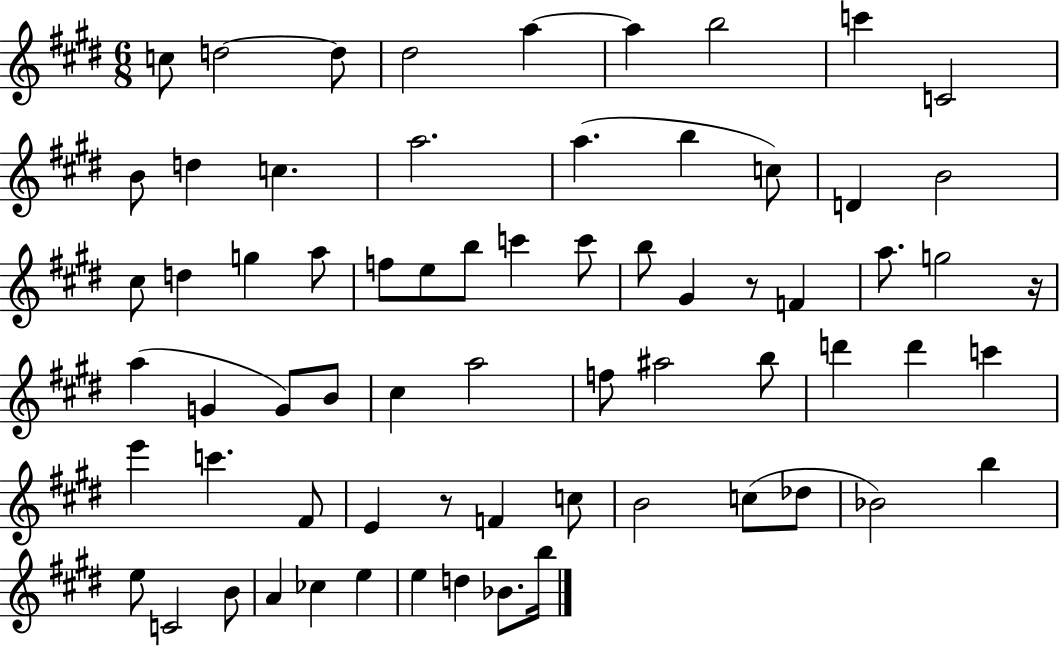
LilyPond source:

{
  \clef treble
  \numericTimeSignature
  \time 6/8
  \key e \major
  c''8 d''2~ d''8 | dis''2 a''4~ | a''4 b''2 | c'''4 c'2 | \break b'8 d''4 c''4. | a''2. | a''4.( b''4 c''8) | d'4 b'2 | \break cis''8 d''4 g''4 a''8 | f''8 e''8 b''8 c'''4 c'''8 | b''8 gis'4 r8 f'4 | a''8. g''2 r16 | \break a''4( g'4 g'8) b'8 | cis''4 a''2 | f''8 ais''2 b''8 | d'''4 d'''4 c'''4 | \break e'''4 c'''4. fis'8 | e'4 r8 f'4 c''8 | b'2 c''8( des''8 | bes'2) b''4 | \break e''8 c'2 b'8 | a'4 ces''4 e''4 | e''4 d''4 bes'8. b''16 | \bar "|."
}